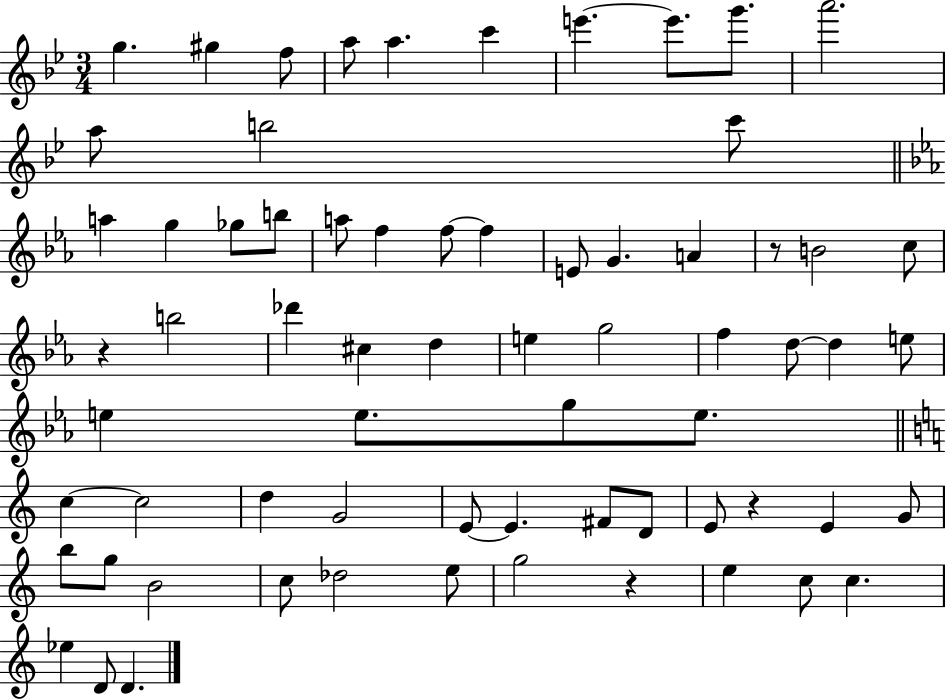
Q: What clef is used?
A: treble